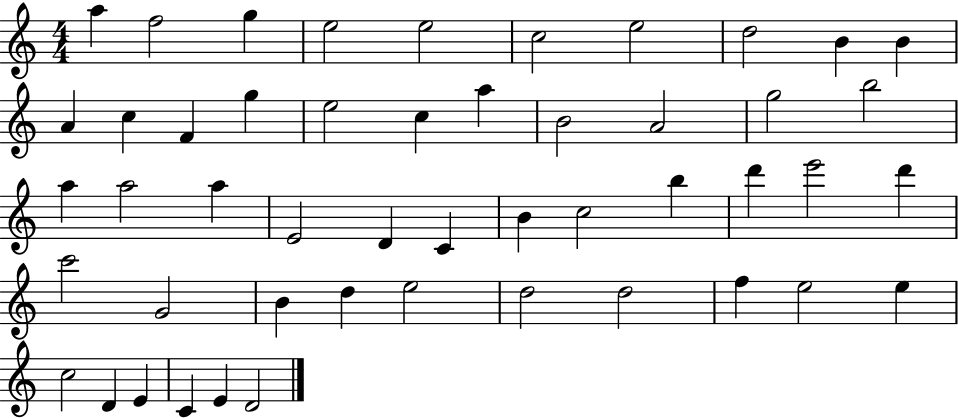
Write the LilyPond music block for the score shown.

{
  \clef treble
  \numericTimeSignature
  \time 4/4
  \key c \major
  a''4 f''2 g''4 | e''2 e''2 | c''2 e''2 | d''2 b'4 b'4 | \break a'4 c''4 f'4 g''4 | e''2 c''4 a''4 | b'2 a'2 | g''2 b''2 | \break a''4 a''2 a''4 | e'2 d'4 c'4 | b'4 c''2 b''4 | d'''4 e'''2 d'''4 | \break c'''2 g'2 | b'4 d''4 e''2 | d''2 d''2 | f''4 e''2 e''4 | \break c''2 d'4 e'4 | c'4 e'4 d'2 | \bar "|."
}